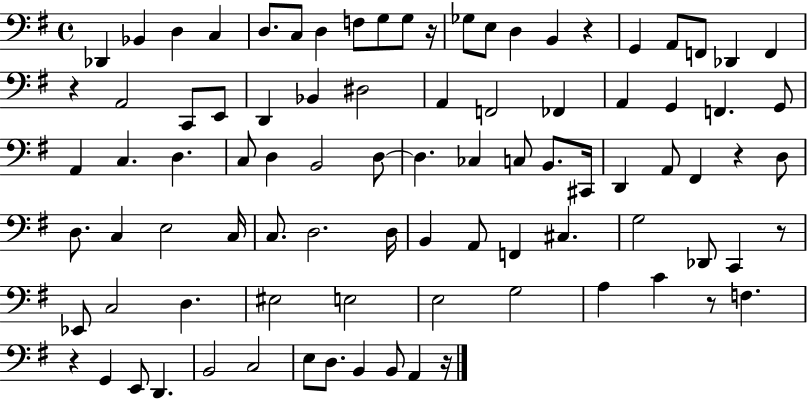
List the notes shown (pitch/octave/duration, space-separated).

Db2/q Bb2/q D3/q C3/q D3/e. C3/e D3/q F3/e G3/e G3/e R/s Gb3/e E3/e D3/q B2/q R/q G2/q A2/e F2/e Db2/q F2/q R/q A2/h C2/e E2/e D2/q Bb2/q D#3/h A2/q F2/h Fb2/q A2/q G2/q F2/q. G2/e A2/q C3/q. D3/q. C3/e D3/q B2/h D3/e D3/q. Cb3/q C3/e B2/e. C#2/s D2/q A2/e F#2/q R/q D3/e D3/e. C3/q E3/h C3/s C3/e. D3/h. D3/s B2/q A2/e F2/q C#3/q. G3/h Db2/e C2/q R/e Eb2/e C3/h D3/q. E#3/h E3/h E3/h G3/h A3/q C4/q R/e F3/q. R/q G2/q E2/e D2/q. B2/h C3/h E3/e D3/e. B2/q B2/e A2/q R/s